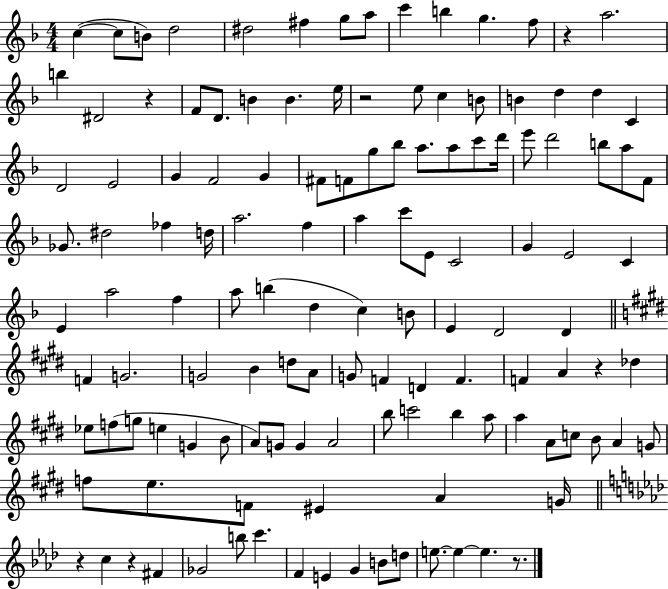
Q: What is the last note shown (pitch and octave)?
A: E5